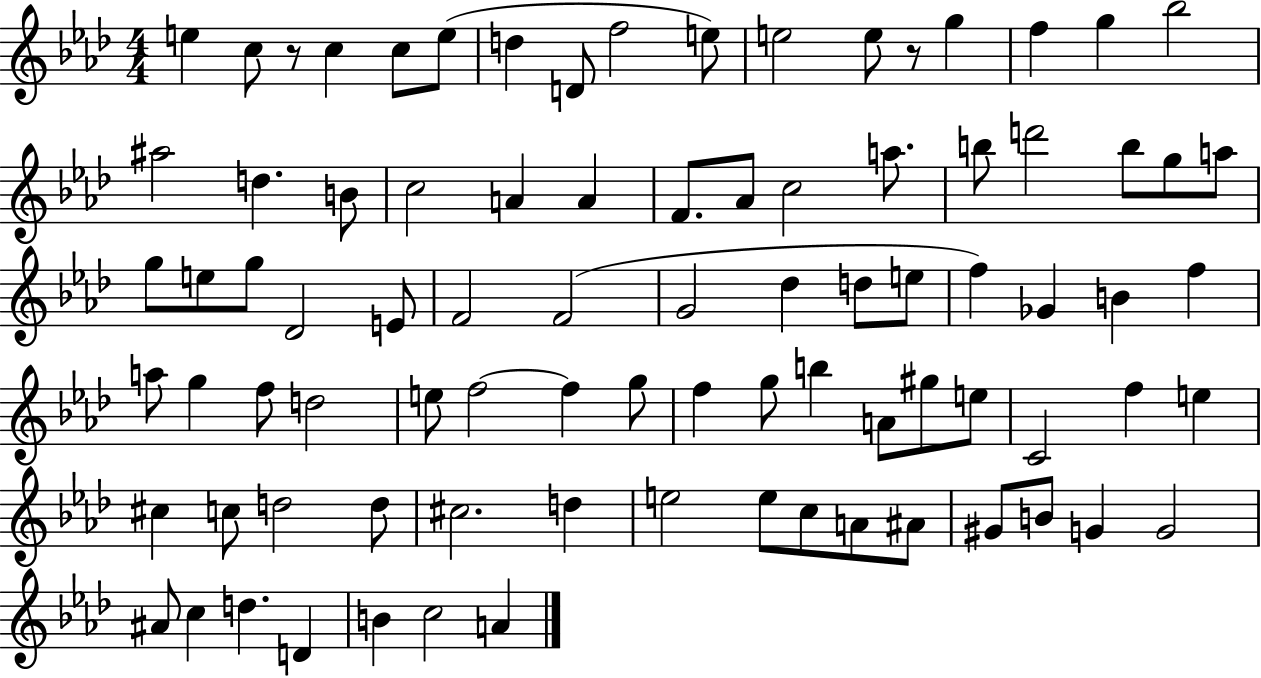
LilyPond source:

{
  \clef treble
  \numericTimeSignature
  \time 4/4
  \key aes \major
  e''4 c''8 r8 c''4 c''8 e''8( | d''4 d'8 f''2 e''8) | e''2 e''8 r8 g''4 | f''4 g''4 bes''2 | \break ais''2 d''4. b'8 | c''2 a'4 a'4 | f'8. aes'8 c''2 a''8. | b''8 d'''2 b''8 g''8 a''8 | \break g''8 e''8 g''8 des'2 e'8 | f'2 f'2( | g'2 des''4 d''8 e''8 | f''4) ges'4 b'4 f''4 | \break a''8 g''4 f''8 d''2 | e''8 f''2~ f''4 g''8 | f''4 g''8 b''4 a'8 gis''8 e''8 | c'2 f''4 e''4 | \break cis''4 c''8 d''2 d''8 | cis''2. d''4 | e''2 e''8 c''8 a'8 ais'8 | gis'8 b'8 g'4 g'2 | \break ais'8 c''4 d''4. d'4 | b'4 c''2 a'4 | \bar "|."
}